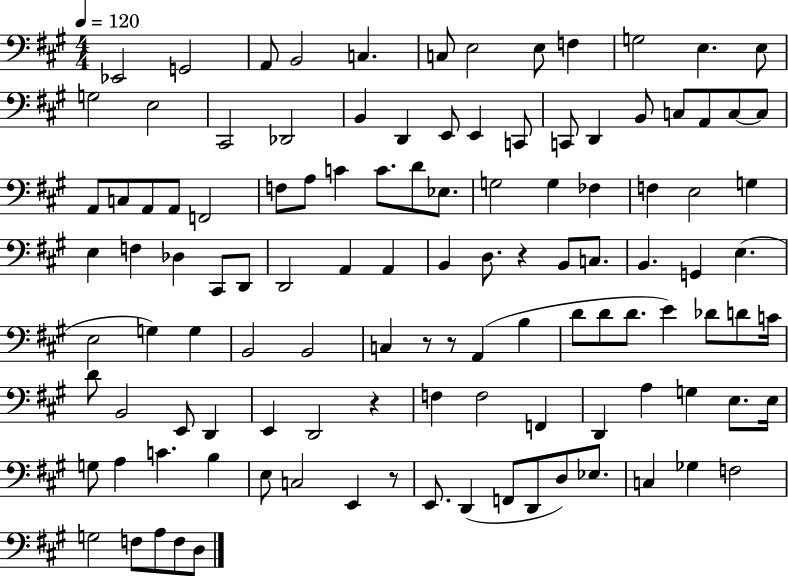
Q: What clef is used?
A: bass